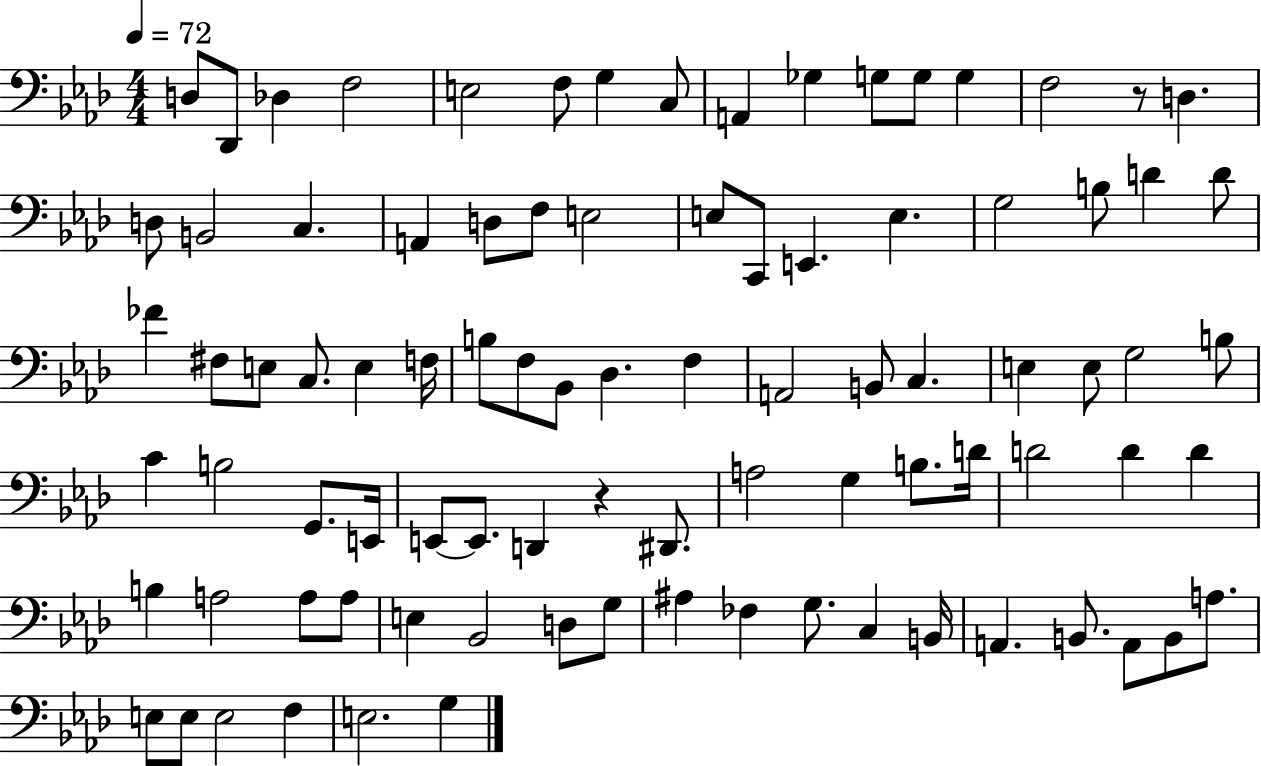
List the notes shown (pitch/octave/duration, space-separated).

D3/e Db2/e Db3/q F3/h E3/h F3/e G3/q C3/e A2/q Gb3/q G3/e G3/e G3/q F3/h R/e D3/q. D3/e B2/h C3/q. A2/q D3/e F3/e E3/h E3/e C2/e E2/q. E3/q. G3/h B3/e D4/q D4/e Fb4/q F#3/e E3/e C3/e. E3/q F3/s B3/e F3/e Bb2/e Db3/q. F3/q A2/h B2/e C3/q. E3/q E3/e G3/h B3/e C4/q B3/h G2/e. E2/s E2/e E2/e. D2/q R/q D#2/e. A3/h G3/q B3/e. D4/s D4/h D4/q D4/q B3/q A3/h A3/e A3/e E3/q Bb2/h D3/e G3/e A#3/q Fb3/q G3/e. C3/q B2/s A2/q. B2/e. A2/e B2/e A3/e. E3/e E3/e E3/h F3/q E3/h. G3/q